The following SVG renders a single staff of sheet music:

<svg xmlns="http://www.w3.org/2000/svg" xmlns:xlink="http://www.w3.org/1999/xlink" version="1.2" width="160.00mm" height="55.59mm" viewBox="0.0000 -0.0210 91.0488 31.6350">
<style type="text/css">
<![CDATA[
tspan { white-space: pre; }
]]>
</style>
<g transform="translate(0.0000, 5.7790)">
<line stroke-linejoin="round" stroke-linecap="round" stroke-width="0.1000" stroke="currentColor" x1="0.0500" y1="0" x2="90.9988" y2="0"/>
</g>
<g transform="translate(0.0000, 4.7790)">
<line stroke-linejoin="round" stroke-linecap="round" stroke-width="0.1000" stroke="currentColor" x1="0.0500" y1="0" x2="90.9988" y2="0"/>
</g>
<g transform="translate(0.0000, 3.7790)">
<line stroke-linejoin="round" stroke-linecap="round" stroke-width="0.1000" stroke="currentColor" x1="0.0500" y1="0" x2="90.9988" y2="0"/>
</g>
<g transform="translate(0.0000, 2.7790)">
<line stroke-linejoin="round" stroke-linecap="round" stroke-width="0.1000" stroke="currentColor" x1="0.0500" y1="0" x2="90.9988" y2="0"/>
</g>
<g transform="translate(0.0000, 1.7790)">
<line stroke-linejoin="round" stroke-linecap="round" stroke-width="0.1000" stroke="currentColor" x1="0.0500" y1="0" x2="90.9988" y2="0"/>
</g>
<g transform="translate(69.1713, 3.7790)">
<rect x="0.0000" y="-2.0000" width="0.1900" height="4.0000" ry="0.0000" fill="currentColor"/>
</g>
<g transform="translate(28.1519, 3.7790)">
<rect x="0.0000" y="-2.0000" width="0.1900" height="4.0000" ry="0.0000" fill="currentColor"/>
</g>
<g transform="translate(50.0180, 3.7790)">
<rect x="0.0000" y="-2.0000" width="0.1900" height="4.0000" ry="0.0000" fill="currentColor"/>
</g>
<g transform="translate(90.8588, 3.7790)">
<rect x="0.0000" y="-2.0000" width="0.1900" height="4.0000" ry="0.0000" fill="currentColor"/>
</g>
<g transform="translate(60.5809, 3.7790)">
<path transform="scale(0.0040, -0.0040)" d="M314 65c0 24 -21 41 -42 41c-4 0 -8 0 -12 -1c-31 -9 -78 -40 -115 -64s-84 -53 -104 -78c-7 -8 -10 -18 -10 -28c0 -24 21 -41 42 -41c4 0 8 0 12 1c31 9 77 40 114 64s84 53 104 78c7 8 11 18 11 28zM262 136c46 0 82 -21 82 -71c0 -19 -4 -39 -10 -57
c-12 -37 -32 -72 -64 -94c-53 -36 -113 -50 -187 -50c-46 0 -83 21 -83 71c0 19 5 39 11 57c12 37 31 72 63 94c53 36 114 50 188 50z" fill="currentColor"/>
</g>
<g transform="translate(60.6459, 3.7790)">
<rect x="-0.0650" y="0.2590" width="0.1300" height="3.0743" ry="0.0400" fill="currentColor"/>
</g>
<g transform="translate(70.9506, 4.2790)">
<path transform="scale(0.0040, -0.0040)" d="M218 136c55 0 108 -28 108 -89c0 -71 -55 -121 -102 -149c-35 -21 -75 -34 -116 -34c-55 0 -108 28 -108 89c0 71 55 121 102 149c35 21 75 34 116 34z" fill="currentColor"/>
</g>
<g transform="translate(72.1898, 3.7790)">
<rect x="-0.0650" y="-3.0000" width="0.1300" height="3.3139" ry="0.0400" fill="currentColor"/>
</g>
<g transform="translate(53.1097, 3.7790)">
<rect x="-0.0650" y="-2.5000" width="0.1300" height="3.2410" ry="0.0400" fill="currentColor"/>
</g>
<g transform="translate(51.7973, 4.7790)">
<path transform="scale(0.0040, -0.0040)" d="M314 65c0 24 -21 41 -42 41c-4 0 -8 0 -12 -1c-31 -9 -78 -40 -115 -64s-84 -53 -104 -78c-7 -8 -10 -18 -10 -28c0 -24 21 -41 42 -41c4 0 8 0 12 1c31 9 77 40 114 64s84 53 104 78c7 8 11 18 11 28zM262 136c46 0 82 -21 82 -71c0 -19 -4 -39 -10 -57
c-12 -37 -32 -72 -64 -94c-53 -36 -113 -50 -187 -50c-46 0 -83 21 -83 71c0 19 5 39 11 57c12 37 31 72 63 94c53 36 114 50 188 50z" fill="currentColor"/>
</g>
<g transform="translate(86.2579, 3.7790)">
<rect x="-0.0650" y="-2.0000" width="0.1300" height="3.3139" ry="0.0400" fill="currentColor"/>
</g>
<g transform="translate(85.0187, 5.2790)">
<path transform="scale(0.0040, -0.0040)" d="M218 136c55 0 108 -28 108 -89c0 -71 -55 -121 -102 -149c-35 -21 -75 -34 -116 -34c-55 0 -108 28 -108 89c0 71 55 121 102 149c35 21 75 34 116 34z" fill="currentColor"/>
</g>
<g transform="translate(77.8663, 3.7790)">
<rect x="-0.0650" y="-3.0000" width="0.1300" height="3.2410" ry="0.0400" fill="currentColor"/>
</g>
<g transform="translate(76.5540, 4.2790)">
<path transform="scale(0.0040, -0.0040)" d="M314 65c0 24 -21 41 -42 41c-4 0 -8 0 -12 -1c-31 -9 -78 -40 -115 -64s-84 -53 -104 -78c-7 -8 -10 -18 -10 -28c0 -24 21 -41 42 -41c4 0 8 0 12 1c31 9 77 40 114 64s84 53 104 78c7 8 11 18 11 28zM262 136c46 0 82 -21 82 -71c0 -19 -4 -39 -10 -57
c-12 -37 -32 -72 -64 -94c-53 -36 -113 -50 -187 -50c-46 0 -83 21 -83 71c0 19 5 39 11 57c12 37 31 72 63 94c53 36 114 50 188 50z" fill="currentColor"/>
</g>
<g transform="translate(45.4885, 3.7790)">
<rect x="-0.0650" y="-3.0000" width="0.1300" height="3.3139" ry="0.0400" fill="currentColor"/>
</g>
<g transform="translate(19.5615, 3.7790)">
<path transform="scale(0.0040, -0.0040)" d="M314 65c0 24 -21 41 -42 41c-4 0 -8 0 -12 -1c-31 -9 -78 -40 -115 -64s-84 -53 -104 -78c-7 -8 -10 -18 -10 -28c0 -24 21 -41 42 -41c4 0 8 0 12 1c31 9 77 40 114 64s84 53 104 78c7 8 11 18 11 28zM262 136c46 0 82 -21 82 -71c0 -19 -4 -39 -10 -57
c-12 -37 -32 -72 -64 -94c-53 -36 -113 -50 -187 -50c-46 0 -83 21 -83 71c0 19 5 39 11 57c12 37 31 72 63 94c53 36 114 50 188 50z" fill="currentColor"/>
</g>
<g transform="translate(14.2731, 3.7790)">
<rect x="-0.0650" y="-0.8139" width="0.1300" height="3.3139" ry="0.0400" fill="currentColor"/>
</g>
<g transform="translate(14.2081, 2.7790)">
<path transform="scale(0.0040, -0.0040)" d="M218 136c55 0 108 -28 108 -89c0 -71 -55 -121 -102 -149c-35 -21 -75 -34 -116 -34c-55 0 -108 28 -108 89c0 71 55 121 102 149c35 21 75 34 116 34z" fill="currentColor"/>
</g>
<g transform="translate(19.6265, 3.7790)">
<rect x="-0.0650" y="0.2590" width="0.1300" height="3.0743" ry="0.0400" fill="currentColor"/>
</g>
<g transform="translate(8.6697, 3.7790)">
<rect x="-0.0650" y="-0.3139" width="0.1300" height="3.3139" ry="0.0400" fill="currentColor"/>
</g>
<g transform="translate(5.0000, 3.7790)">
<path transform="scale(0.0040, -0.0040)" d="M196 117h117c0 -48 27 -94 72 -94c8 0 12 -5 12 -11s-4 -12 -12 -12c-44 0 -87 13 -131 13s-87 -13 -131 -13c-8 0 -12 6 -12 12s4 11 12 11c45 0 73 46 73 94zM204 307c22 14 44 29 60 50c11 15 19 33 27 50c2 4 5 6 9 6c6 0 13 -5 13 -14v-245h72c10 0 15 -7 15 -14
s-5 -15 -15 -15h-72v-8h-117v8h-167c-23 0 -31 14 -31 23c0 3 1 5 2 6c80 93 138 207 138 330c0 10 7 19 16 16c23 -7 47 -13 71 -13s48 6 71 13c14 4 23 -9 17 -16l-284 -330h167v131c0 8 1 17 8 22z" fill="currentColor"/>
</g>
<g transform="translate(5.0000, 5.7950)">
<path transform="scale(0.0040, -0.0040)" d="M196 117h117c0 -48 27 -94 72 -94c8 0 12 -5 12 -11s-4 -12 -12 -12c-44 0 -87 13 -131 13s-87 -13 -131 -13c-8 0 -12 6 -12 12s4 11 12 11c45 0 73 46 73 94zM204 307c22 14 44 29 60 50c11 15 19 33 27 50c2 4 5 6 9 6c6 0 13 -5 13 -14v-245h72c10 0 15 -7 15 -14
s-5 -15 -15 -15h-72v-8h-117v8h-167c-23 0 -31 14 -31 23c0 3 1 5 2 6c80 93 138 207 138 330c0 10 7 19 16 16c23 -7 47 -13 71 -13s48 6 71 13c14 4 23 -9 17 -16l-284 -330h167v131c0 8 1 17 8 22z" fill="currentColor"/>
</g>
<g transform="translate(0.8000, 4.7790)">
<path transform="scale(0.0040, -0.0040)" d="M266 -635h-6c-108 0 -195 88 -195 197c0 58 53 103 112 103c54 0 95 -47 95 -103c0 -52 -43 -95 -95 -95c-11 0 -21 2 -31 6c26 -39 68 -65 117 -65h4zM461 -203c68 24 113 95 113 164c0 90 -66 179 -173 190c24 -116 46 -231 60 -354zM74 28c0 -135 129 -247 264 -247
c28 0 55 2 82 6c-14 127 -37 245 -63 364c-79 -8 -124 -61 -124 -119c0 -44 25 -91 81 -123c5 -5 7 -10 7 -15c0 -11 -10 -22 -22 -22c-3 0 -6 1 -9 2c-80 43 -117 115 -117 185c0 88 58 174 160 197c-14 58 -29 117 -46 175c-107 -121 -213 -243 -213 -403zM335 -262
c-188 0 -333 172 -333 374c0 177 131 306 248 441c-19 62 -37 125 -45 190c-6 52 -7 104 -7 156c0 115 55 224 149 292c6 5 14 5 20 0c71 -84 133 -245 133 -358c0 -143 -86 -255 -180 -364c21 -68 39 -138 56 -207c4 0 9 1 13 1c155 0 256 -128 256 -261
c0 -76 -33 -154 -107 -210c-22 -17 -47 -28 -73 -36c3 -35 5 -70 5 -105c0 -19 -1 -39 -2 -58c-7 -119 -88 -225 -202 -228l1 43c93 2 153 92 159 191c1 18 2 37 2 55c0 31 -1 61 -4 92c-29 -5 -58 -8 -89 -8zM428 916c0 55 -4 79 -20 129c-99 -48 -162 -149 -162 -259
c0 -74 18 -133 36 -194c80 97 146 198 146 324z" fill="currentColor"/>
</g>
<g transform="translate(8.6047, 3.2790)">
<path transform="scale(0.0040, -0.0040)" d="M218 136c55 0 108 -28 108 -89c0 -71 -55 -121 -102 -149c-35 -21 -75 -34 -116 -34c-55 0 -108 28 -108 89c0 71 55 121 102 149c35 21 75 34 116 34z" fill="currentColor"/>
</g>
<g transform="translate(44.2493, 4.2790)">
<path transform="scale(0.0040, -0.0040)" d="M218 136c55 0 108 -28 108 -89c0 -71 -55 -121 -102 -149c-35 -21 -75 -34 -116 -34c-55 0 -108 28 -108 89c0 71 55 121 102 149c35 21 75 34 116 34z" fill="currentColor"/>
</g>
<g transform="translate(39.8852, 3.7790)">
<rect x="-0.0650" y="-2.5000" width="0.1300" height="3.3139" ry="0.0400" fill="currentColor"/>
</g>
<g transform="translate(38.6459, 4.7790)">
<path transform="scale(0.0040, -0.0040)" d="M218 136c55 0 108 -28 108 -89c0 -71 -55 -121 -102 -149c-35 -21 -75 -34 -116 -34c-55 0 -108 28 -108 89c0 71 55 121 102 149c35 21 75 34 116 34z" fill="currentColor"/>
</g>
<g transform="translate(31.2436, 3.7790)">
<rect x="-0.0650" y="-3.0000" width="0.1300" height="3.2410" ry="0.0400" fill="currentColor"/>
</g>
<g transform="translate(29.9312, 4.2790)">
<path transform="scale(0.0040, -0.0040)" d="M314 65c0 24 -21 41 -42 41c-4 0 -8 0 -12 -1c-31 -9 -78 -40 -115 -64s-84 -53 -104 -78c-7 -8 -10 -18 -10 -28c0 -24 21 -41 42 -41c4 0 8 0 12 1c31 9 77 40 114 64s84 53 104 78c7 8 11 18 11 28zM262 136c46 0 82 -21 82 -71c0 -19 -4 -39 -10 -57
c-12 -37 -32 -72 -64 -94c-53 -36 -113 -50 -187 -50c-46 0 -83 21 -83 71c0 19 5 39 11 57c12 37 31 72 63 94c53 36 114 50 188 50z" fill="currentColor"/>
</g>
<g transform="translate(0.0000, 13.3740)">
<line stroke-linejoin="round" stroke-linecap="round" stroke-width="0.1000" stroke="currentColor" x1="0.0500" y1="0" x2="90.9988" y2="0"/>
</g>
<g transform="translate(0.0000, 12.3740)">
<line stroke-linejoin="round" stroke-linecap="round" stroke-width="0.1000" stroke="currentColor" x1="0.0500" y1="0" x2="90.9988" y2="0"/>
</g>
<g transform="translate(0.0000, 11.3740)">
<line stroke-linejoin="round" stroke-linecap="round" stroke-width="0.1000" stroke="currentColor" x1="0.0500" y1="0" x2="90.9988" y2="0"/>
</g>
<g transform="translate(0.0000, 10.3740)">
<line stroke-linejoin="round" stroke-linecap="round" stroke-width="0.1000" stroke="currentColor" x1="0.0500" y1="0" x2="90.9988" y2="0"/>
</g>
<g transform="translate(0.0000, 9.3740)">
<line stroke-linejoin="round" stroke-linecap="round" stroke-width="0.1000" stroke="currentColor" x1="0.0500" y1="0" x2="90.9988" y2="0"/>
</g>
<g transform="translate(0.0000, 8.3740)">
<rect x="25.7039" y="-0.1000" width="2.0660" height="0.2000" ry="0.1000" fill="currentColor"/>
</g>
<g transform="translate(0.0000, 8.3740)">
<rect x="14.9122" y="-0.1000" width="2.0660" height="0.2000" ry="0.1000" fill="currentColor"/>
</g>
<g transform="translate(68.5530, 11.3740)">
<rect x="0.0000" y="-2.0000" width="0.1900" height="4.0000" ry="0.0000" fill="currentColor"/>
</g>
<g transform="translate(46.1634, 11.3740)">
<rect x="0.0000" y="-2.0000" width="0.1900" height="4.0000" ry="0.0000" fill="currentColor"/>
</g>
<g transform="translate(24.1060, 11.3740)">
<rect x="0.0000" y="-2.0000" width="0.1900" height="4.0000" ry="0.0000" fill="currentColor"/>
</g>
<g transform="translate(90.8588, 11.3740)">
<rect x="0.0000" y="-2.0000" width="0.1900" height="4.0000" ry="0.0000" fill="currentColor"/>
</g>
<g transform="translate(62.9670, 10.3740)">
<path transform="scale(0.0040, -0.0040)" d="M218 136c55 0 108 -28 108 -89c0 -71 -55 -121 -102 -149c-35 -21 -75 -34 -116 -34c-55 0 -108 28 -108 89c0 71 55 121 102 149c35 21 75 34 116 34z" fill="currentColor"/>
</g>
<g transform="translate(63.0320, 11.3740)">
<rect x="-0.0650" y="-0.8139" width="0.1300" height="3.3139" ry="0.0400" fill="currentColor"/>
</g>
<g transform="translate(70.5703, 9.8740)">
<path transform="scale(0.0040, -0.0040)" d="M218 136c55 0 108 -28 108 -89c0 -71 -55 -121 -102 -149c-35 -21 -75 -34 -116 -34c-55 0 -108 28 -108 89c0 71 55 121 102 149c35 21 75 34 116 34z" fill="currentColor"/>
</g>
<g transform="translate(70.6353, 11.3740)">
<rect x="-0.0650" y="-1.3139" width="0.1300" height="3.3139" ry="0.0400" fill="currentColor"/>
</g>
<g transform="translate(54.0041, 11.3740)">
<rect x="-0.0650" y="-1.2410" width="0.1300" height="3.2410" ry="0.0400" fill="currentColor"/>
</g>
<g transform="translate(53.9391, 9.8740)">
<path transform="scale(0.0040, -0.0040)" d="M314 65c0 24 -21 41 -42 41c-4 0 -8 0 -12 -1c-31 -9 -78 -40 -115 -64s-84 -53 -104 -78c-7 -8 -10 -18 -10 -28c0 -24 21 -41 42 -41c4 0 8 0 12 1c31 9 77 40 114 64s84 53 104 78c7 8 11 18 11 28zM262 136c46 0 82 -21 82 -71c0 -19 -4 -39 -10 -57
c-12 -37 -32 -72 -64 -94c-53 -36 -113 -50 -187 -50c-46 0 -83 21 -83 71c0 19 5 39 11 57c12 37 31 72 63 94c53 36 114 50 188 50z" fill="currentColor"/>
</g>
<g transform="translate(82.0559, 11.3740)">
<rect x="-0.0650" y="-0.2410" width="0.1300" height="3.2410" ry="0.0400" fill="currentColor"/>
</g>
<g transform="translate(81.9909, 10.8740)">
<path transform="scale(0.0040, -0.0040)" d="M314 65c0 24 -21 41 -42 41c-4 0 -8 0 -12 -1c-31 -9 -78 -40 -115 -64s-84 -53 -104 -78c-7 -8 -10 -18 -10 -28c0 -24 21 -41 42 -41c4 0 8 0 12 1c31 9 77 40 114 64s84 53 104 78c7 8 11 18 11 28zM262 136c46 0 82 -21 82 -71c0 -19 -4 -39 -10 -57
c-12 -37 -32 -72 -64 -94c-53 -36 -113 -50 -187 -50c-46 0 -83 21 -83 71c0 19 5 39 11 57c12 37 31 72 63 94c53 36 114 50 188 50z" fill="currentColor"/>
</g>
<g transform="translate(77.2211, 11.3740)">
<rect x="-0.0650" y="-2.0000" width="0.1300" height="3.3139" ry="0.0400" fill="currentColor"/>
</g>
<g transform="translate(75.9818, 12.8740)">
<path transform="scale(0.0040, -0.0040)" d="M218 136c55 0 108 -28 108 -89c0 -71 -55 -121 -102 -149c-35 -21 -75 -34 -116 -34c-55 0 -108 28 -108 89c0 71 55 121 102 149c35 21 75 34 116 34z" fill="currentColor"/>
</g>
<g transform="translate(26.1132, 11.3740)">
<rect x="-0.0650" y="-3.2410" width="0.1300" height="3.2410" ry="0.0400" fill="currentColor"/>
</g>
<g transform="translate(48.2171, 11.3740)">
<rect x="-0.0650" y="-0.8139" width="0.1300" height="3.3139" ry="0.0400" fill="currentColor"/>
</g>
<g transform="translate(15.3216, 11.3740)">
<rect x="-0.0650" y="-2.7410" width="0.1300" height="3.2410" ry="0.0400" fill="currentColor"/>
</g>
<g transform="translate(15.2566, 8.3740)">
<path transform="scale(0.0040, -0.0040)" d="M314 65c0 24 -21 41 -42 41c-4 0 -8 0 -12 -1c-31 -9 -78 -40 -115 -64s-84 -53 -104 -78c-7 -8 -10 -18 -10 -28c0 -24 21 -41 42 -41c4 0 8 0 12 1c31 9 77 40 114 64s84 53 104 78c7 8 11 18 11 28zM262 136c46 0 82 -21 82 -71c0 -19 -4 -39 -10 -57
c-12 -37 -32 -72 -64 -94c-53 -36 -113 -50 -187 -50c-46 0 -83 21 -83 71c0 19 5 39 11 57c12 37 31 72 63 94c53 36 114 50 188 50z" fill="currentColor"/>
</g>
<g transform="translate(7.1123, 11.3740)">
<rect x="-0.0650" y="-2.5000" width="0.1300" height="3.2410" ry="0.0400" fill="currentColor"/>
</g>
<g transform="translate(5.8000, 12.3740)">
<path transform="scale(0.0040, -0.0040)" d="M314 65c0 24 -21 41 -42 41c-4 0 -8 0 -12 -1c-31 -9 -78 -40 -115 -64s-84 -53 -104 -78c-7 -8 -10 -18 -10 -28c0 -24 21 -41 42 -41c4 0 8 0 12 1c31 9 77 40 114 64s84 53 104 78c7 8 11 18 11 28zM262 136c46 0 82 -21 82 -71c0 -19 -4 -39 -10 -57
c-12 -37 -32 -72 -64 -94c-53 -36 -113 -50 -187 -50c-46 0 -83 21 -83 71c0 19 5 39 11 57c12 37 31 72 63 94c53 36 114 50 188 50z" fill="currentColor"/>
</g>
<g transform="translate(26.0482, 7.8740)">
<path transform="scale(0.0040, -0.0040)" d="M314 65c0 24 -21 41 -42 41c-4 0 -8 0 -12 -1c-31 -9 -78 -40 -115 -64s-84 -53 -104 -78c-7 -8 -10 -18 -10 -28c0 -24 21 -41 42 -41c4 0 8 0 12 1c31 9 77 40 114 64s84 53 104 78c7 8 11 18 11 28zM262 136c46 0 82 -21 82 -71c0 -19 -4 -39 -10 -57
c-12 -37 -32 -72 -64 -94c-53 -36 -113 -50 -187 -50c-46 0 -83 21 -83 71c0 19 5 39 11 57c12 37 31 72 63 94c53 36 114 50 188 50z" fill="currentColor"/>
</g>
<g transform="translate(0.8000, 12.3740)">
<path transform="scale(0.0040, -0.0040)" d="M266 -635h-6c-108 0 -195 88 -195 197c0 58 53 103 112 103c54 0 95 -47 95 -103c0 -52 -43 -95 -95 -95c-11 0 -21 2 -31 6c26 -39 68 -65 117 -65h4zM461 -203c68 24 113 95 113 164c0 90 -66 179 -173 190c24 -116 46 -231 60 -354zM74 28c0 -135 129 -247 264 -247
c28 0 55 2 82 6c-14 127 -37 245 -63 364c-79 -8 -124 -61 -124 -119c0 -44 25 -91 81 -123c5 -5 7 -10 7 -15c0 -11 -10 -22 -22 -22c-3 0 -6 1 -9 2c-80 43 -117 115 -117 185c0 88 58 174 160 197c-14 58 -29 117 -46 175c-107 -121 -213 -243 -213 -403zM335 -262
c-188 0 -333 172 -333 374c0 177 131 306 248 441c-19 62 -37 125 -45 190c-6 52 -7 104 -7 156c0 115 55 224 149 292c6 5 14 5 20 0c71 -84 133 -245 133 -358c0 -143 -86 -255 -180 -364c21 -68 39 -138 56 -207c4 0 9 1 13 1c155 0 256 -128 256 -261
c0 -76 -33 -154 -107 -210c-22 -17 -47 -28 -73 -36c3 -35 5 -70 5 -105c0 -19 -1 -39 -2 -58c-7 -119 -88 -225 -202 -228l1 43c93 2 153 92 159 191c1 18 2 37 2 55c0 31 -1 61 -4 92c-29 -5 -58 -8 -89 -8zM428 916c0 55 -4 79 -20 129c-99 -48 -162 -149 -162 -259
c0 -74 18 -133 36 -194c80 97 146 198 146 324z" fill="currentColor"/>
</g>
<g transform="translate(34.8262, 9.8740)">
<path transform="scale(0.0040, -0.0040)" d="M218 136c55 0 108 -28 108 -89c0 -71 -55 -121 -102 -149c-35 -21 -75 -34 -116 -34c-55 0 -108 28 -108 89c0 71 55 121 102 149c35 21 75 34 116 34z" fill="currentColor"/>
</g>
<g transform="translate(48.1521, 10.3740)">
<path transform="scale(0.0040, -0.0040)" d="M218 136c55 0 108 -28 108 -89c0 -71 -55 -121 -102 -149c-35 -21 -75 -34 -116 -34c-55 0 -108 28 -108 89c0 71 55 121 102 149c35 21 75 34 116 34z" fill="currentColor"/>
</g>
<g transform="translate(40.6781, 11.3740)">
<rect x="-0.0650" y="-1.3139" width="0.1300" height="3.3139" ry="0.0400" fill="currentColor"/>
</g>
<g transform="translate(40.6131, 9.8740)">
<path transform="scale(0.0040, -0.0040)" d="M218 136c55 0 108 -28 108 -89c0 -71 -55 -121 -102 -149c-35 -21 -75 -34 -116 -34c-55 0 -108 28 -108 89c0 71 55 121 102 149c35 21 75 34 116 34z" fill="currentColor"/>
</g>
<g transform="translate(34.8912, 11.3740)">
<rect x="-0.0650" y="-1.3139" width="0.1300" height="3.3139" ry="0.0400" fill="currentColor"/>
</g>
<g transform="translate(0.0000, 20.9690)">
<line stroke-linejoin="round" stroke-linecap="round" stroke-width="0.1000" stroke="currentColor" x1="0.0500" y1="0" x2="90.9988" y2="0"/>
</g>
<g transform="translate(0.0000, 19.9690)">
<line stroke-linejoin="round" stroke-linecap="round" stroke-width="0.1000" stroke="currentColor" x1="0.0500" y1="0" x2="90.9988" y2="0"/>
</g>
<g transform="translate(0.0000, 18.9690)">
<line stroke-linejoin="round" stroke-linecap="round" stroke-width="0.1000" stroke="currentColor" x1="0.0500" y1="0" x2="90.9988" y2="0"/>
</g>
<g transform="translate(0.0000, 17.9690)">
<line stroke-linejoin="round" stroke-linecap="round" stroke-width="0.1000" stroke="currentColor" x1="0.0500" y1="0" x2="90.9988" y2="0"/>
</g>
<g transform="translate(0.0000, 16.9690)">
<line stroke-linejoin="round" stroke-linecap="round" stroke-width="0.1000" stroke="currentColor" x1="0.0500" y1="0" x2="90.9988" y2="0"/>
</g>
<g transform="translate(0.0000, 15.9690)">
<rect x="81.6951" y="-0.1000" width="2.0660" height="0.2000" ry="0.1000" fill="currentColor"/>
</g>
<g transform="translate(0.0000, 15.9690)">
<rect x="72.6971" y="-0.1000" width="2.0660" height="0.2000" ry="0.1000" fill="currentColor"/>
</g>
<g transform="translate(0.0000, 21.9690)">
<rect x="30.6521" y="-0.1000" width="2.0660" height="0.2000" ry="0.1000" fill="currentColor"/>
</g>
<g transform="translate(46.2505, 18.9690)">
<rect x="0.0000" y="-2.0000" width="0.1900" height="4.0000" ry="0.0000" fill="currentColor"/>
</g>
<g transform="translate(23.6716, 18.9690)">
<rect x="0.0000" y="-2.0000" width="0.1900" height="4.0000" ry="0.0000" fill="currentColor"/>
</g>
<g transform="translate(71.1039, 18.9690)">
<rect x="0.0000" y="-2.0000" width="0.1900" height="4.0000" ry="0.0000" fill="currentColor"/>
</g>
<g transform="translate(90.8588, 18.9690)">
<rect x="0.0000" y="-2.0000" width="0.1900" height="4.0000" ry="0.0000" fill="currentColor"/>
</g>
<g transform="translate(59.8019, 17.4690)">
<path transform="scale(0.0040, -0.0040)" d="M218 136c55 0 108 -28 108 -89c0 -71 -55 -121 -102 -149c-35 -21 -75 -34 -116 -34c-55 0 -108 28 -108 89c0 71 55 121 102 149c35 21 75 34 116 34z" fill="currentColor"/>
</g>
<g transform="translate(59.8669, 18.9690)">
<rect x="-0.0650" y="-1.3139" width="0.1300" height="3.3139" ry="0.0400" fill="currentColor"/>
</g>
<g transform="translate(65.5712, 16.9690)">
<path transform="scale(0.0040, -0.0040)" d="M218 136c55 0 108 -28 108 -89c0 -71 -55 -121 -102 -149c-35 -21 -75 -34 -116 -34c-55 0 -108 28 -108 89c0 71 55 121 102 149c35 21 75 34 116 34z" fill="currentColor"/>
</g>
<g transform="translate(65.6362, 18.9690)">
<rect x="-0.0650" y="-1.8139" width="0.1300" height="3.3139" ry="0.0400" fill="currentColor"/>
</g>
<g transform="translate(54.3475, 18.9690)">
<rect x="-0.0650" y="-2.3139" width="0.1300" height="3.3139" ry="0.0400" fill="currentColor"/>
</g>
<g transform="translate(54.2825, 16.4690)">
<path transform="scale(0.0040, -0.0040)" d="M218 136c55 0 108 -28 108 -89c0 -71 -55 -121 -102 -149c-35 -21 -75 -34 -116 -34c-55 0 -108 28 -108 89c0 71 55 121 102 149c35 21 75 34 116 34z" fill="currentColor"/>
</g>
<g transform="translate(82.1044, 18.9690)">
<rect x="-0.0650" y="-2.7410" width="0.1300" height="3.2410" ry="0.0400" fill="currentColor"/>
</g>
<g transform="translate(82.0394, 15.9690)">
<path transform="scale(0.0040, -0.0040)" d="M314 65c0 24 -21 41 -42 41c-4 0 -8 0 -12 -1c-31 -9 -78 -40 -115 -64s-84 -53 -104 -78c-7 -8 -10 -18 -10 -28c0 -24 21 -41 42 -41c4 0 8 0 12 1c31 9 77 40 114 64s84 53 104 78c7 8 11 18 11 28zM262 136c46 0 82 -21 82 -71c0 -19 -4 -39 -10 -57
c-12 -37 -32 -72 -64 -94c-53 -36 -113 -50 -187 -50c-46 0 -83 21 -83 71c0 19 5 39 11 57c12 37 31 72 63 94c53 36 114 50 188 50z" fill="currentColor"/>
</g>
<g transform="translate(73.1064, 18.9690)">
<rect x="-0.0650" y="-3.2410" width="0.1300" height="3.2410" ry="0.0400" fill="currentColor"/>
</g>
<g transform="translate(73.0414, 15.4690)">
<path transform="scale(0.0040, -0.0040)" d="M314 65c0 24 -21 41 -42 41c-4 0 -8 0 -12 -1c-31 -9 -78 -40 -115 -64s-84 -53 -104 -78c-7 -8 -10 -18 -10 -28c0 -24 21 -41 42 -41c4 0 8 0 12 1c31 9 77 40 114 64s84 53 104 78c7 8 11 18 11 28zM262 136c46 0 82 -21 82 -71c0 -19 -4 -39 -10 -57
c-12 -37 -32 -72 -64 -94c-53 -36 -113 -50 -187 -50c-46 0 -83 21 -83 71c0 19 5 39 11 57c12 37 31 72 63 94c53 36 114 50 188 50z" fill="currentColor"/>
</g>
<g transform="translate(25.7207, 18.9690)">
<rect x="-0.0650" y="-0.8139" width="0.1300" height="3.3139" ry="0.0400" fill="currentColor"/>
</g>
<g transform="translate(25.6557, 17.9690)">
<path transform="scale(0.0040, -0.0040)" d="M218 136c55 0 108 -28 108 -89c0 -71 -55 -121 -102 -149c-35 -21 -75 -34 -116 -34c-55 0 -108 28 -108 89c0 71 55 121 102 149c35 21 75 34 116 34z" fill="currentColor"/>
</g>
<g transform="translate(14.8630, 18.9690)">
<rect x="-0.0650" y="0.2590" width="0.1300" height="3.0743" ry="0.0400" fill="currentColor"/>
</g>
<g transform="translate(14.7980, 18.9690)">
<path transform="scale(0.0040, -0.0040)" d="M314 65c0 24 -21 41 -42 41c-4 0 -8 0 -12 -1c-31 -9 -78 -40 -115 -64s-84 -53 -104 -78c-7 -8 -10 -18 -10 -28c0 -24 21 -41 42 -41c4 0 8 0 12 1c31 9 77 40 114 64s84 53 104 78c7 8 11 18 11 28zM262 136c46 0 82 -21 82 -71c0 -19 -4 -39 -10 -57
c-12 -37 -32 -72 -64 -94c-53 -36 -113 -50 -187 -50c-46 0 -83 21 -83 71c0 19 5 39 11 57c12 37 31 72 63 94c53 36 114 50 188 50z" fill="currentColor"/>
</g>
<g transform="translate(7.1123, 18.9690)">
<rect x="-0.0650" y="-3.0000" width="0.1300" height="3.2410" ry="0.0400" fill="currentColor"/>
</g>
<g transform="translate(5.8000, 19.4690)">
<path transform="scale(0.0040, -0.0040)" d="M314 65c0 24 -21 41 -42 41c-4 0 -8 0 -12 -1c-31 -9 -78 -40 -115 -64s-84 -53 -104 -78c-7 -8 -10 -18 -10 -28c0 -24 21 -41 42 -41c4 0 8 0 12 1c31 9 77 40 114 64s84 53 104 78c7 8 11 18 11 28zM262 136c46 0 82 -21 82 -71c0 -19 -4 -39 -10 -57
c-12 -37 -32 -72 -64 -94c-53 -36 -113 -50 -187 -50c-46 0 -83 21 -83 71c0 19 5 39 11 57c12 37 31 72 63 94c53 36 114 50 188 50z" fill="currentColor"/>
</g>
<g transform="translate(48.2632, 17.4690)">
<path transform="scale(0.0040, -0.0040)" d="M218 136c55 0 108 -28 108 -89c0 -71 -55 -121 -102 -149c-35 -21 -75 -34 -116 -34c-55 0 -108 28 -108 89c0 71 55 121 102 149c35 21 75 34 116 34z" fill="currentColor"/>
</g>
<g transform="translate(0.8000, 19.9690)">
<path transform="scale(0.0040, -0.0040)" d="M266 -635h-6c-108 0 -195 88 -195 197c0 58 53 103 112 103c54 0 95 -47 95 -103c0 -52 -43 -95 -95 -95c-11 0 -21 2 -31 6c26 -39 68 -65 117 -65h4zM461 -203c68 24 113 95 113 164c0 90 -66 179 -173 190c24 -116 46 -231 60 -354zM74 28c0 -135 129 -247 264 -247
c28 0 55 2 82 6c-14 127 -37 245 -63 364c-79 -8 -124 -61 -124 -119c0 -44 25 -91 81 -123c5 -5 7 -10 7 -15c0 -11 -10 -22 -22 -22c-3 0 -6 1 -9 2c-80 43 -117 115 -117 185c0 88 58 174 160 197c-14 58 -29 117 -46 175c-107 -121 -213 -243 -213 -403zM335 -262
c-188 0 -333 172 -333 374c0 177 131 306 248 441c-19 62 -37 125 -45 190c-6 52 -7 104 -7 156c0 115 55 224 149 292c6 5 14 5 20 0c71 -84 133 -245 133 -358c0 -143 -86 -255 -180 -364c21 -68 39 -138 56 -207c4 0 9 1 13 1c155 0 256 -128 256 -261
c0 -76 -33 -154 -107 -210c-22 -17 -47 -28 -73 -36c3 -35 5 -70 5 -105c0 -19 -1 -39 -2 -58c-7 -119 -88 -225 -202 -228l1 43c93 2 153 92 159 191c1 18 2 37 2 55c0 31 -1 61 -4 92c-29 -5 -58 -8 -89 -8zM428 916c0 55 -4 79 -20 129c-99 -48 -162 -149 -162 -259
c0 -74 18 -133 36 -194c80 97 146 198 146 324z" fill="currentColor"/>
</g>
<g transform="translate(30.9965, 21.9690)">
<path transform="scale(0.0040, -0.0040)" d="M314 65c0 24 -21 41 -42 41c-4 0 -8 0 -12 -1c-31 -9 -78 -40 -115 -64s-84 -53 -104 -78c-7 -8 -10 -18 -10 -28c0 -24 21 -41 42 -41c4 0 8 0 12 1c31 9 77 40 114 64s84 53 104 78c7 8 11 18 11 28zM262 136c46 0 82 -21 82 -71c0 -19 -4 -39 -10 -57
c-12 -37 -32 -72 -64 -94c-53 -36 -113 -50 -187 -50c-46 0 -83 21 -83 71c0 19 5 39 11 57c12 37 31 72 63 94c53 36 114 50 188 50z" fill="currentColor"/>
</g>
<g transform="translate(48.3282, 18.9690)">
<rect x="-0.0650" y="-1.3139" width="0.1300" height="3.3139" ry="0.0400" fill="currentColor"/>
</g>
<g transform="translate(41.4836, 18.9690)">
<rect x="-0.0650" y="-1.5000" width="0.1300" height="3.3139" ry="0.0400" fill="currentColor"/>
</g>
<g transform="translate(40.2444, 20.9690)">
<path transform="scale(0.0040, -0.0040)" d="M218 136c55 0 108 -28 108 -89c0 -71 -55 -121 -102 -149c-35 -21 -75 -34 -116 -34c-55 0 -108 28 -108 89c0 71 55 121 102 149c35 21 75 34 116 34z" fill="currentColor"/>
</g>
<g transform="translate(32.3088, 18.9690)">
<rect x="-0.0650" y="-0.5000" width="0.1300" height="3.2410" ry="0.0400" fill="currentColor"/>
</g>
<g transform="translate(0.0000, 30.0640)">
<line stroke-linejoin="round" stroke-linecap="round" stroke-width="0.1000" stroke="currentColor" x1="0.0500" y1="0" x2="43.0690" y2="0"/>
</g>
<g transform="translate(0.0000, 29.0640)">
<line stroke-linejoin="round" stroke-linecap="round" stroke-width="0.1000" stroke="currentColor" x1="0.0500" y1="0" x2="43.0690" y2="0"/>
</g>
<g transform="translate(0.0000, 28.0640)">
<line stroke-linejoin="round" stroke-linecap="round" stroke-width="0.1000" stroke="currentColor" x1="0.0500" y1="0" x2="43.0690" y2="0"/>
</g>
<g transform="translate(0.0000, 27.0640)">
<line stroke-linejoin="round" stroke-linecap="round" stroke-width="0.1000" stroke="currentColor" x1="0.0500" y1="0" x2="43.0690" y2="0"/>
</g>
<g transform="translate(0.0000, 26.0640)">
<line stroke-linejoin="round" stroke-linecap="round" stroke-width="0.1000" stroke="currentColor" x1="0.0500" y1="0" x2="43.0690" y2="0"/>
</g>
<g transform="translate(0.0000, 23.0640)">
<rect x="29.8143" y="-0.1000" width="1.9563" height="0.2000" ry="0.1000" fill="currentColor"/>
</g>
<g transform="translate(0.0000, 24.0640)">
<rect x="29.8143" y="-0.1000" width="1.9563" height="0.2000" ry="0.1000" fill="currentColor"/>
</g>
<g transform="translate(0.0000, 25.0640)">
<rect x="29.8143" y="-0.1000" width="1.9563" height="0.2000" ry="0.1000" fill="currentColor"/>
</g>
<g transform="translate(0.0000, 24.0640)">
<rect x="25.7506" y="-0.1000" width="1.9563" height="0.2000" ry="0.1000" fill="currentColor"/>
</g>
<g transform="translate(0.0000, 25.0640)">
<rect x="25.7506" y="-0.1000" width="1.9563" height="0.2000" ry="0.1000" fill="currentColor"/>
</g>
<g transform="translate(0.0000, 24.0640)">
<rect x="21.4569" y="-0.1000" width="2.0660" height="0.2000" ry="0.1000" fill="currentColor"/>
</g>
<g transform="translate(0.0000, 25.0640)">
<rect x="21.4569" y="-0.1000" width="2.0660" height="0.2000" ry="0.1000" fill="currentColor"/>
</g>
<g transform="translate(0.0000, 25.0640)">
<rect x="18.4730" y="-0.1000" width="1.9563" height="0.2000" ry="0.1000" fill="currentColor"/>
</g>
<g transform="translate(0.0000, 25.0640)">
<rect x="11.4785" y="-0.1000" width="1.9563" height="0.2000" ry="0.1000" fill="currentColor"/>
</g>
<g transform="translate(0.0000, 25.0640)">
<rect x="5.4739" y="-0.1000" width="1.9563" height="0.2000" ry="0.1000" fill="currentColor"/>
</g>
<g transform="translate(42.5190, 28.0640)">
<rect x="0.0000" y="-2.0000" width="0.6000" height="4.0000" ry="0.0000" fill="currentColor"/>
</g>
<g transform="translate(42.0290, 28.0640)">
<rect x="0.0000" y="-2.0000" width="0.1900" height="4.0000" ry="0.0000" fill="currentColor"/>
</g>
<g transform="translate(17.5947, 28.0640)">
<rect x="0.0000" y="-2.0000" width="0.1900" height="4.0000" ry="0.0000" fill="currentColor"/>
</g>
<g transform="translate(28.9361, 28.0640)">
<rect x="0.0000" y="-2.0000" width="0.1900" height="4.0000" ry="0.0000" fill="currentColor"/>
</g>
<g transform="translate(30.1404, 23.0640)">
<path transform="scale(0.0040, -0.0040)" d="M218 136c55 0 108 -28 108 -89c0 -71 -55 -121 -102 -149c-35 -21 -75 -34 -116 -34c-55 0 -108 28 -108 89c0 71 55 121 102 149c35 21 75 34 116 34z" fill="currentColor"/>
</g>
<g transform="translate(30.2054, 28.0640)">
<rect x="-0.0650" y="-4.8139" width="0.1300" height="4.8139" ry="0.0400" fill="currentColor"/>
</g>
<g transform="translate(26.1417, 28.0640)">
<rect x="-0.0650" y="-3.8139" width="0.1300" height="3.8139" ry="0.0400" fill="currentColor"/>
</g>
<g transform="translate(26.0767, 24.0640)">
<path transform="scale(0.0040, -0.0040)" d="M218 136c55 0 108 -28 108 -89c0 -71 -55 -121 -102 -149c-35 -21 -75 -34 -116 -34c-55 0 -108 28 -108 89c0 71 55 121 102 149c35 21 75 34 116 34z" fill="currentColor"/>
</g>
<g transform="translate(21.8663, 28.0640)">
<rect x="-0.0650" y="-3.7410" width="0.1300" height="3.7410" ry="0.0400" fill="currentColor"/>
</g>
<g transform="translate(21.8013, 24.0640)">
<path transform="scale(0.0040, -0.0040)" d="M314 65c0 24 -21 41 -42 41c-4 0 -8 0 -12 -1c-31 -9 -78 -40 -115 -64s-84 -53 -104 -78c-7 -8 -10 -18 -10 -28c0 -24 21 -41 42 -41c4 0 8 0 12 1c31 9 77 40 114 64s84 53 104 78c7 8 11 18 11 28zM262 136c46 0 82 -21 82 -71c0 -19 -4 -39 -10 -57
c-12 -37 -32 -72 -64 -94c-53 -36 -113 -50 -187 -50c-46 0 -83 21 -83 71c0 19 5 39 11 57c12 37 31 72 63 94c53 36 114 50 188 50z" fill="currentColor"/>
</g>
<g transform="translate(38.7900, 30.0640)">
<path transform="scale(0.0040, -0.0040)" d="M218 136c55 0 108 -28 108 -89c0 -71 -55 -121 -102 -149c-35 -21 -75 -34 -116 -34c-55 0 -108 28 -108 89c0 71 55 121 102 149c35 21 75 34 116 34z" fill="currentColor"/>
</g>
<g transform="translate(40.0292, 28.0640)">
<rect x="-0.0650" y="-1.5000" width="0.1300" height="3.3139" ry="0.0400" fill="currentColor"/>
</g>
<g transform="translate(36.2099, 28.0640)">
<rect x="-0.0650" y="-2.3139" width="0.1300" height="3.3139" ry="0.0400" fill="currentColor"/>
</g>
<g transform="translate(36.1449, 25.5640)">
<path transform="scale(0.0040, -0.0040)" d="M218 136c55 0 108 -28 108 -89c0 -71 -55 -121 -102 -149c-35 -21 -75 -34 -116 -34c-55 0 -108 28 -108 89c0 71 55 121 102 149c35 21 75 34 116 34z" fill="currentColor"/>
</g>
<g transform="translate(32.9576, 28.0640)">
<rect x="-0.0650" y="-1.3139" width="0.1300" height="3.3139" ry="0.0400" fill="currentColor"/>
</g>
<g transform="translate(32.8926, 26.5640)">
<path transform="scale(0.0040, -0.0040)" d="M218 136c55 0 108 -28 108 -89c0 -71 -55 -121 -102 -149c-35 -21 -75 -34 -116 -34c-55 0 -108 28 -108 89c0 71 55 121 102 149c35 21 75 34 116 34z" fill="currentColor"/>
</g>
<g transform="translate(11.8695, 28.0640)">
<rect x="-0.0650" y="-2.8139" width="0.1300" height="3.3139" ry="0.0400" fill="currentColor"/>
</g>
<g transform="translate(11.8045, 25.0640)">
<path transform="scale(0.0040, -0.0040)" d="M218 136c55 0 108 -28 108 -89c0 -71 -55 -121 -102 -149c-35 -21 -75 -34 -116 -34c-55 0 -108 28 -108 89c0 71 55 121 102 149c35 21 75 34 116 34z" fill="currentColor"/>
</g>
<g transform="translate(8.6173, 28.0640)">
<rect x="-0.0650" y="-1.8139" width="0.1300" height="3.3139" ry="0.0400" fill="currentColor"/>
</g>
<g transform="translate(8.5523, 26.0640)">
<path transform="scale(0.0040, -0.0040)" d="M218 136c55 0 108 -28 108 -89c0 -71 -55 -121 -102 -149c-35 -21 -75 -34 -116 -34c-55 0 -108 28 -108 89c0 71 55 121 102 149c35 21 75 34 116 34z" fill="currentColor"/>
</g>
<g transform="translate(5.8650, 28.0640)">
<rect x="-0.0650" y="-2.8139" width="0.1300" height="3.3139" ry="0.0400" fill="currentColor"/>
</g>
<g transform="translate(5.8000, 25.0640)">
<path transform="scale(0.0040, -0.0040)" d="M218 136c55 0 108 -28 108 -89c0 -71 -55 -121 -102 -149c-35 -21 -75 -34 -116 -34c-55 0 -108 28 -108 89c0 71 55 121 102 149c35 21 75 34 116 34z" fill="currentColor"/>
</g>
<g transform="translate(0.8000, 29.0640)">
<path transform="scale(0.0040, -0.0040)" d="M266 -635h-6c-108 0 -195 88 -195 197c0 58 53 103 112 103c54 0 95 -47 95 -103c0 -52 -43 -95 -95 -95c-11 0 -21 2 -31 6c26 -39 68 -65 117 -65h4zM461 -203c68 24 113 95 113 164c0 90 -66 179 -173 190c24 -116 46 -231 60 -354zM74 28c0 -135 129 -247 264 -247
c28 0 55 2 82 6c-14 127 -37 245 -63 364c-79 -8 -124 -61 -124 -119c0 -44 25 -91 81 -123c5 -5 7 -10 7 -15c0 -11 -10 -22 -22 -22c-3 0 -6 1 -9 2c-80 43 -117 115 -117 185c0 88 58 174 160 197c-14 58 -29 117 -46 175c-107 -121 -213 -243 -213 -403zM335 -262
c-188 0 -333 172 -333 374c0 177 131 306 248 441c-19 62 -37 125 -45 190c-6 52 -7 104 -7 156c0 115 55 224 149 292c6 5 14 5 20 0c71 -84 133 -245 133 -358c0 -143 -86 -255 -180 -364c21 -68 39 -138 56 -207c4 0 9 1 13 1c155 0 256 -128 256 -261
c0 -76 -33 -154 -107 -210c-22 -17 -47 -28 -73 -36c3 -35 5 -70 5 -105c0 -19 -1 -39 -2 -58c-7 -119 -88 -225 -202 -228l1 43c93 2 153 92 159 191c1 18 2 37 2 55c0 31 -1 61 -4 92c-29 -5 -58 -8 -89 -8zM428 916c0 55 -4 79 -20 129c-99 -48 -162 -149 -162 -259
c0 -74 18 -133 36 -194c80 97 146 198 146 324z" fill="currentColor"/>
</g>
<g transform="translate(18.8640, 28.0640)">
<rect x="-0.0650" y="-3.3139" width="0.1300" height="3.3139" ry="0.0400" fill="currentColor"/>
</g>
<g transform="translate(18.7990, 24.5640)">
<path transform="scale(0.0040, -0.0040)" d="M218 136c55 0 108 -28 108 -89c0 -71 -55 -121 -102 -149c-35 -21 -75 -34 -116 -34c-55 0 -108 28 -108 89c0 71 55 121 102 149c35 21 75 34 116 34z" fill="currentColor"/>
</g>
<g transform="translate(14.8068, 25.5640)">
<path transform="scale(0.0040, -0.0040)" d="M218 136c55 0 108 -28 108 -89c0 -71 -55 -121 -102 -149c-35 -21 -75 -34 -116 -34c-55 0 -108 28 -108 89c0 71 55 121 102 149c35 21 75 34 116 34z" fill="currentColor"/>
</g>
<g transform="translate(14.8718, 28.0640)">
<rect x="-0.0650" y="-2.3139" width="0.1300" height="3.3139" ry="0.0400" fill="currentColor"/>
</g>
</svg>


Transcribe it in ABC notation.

X:1
T:
M:4/4
L:1/8
K:C
c2 d2 B4 | A4 G2 A2 | G4 B4 | A2 A4 F2 |
G4 a4 | b4 e2 e2 | d2 e4 d2 | e2 F2 c4 |
A4 B4 | d2 C4 E2 | e2 g2 e2 f2 | b4 a4 |
a2 f2 a2 g2 | b2 c'4 c'2 | e'2 e2 g2 E2 |]